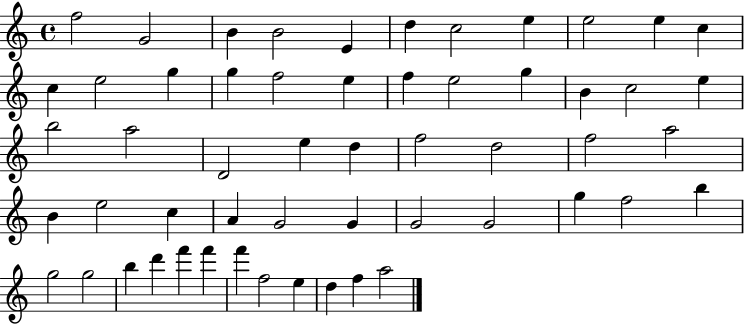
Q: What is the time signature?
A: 4/4